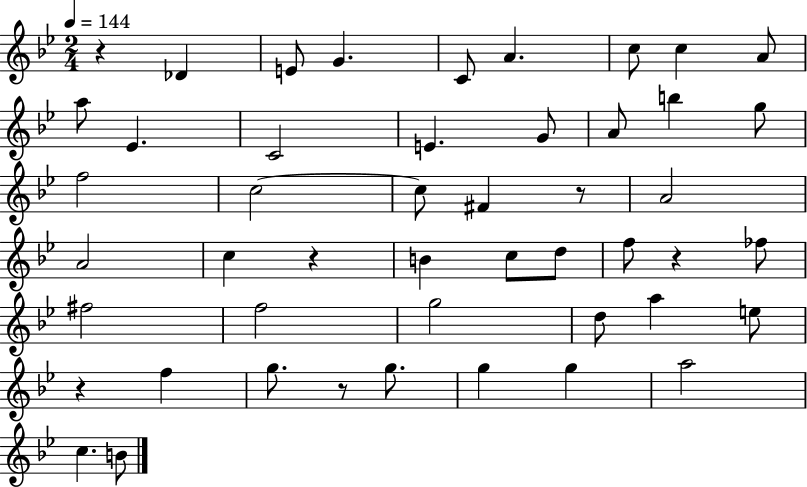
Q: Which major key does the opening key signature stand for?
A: Bb major